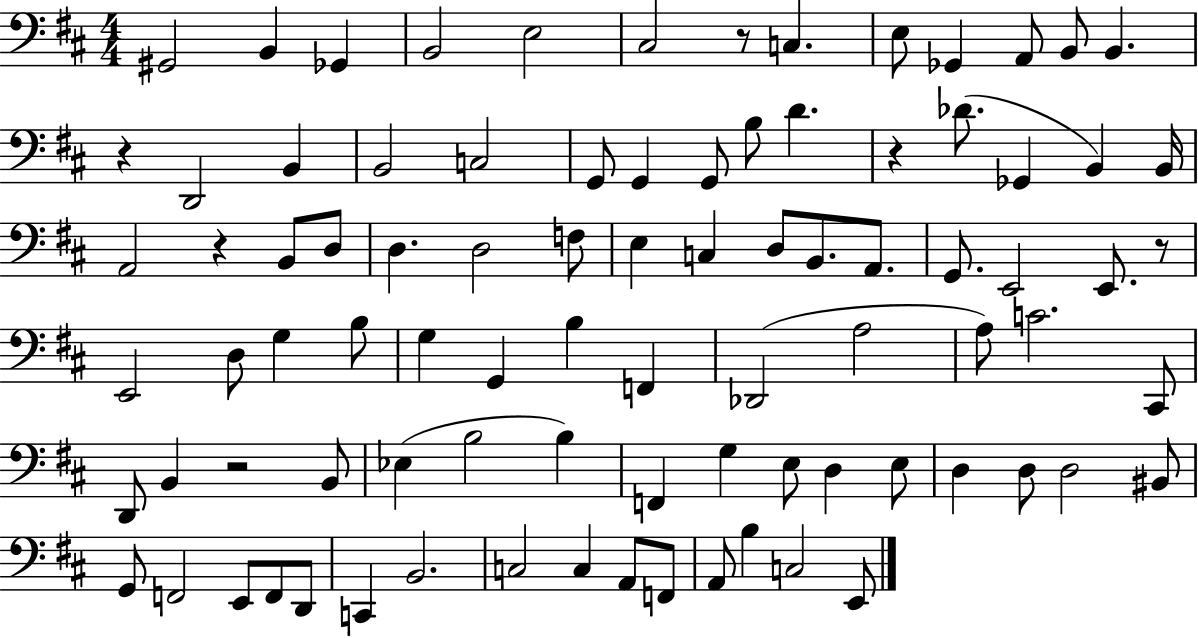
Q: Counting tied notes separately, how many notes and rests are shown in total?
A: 88